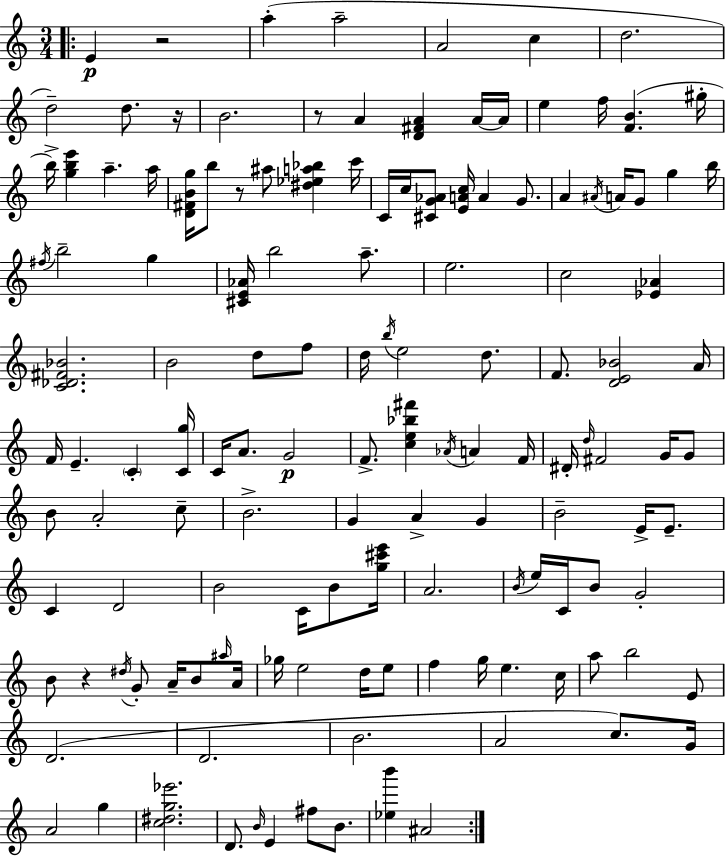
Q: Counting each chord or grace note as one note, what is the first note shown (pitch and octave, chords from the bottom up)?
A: E4